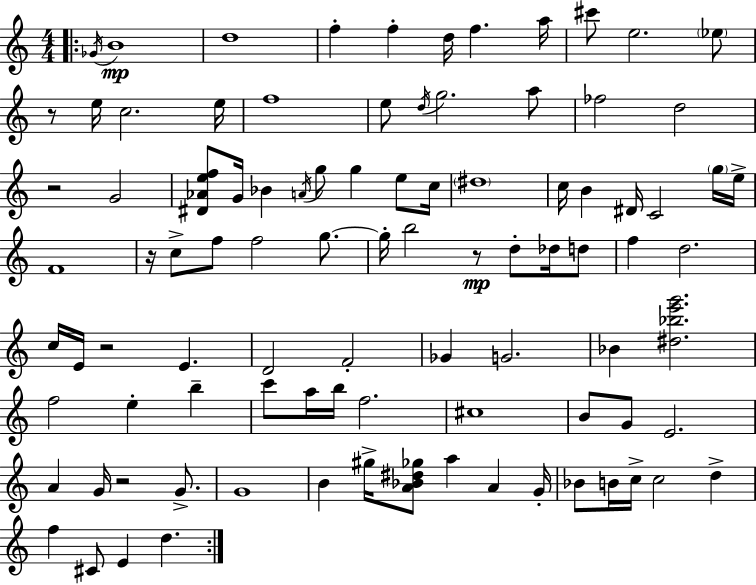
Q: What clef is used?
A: treble